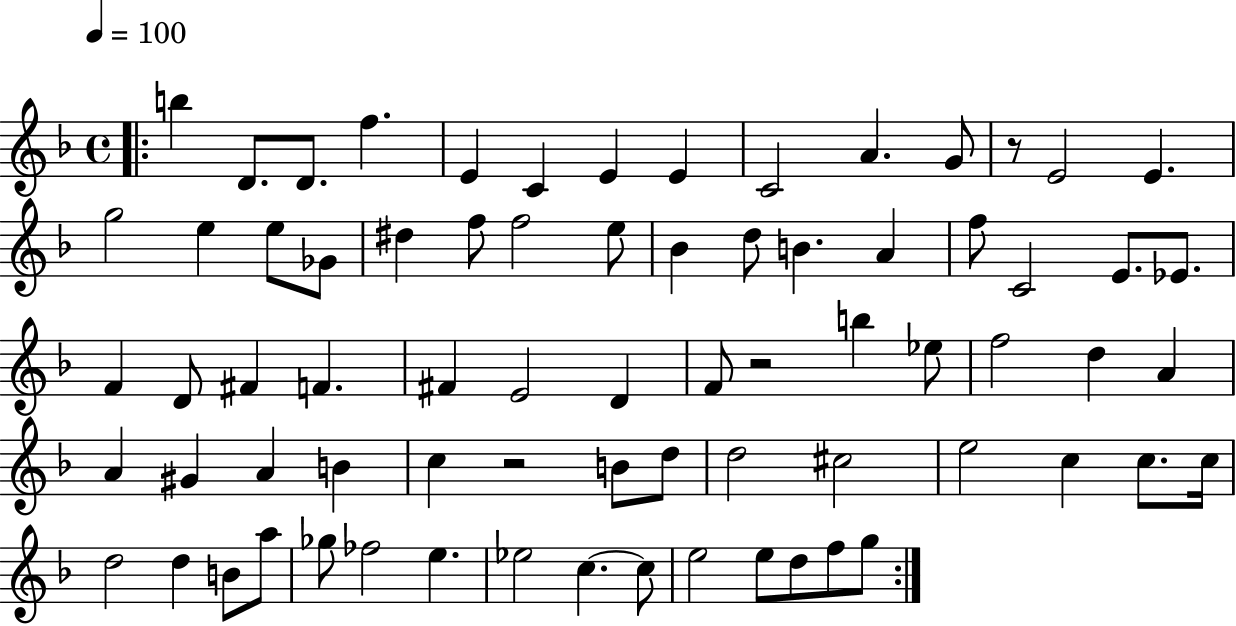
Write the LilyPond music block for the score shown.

{
  \clef treble
  \time 4/4
  \defaultTimeSignature
  \key f \major
  \tempo 4 = 100
  \repeat volta 2 { \bar ".|:" b''4 d'8. d'8. f''4. | e'4 c'4 e'4 e'4 | c'2 a'4. g'8 | r8 e'2 e'4. | \break g''2 e''4 e''8 ges'8 | dis''4 f''8 f''2 e''8 | bes'4 d''8 b'4. a'4 | f''8 c'2 e'8. ees'8. | \break f'4 d'8 fis'4 f'4. | fis'4 e'2 d'4 | f'8 r2 b''4 ees''8 | f''2 d''4 a'4 | \break a'4 gis'4 a'4 b'4 | c''4 r2 b'8 d''8 | d''2 cis''2 | e''2 c''4 c''8. c''16 | \break d''2 d''4 b'8 a''8 | ges''8 fes''2 e''4. | ees''2 c''4.~ c''8 | e''2 e''8 d''8 f''8 g''8 | \break }
}